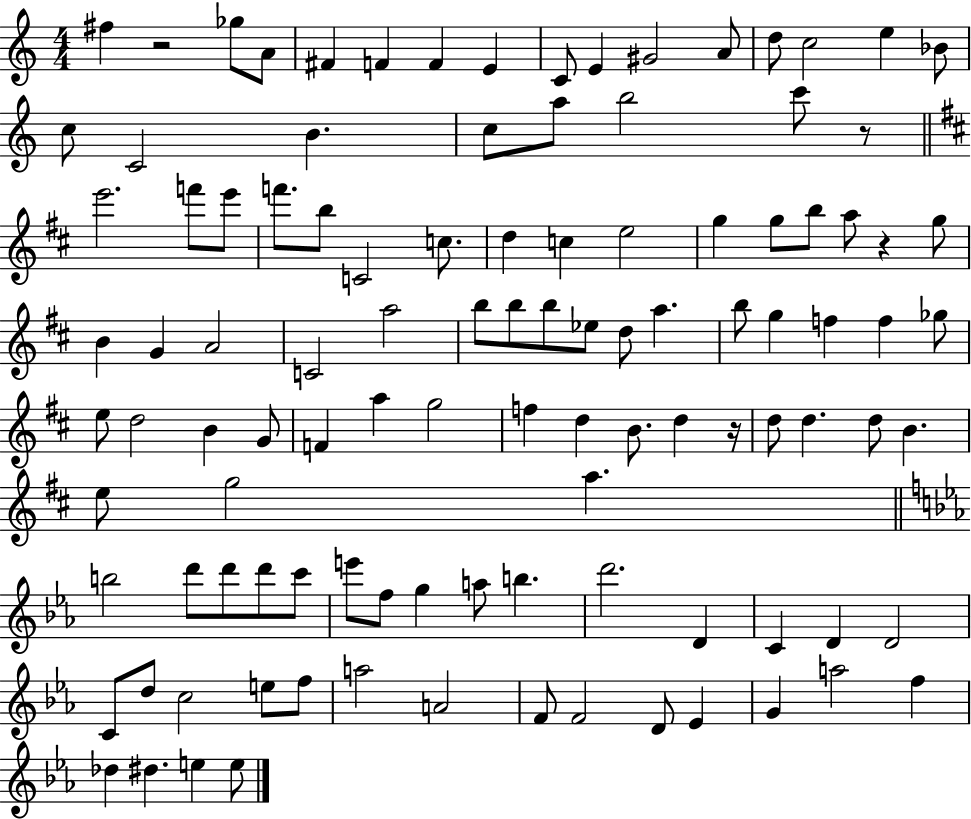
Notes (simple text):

F#5/q R/h Gb5/e A4/e F#4/q F4/q F4/q E4/q C4/e E4/q G#4/h A4/e D5/e C5/h E5/q Bb4/e C5/e C4/h B4/q. C5/e A5/e B5/h C6/e R/e E6/h. F6/e E6/e F6/e. B5/e C4/h C5/e. D5/q C5/q E5/h G5/q G5/e B5/e A5/e R/q G5/e B4/q G4/q A4/h C4/h A5/h B5/e B5/e B5/e Eb5/e D5/e A5/q. B5/e G5/q F5/q F5/q Gb5/e E5/e D5/h B4/q G4/e F4/q A5/q G5/h F5/q D5/q B4/e. D5/q R/s D5/e D5/q. D5/e B4/q. E5/e G5/h A5/q. B5/h D6/e D6/e D6/e C6/e E6/e F5/e G5/q A5/e B5/q. D6/h. D4/q C4/q D4/q D4/h C4/e D5/e C5/h E5/e F5/e A5/h A4/h F4/e F4/h D4/e Eb4/q G4/q A5/h F5/q Db5/q D#5/q. E5/q E5/e